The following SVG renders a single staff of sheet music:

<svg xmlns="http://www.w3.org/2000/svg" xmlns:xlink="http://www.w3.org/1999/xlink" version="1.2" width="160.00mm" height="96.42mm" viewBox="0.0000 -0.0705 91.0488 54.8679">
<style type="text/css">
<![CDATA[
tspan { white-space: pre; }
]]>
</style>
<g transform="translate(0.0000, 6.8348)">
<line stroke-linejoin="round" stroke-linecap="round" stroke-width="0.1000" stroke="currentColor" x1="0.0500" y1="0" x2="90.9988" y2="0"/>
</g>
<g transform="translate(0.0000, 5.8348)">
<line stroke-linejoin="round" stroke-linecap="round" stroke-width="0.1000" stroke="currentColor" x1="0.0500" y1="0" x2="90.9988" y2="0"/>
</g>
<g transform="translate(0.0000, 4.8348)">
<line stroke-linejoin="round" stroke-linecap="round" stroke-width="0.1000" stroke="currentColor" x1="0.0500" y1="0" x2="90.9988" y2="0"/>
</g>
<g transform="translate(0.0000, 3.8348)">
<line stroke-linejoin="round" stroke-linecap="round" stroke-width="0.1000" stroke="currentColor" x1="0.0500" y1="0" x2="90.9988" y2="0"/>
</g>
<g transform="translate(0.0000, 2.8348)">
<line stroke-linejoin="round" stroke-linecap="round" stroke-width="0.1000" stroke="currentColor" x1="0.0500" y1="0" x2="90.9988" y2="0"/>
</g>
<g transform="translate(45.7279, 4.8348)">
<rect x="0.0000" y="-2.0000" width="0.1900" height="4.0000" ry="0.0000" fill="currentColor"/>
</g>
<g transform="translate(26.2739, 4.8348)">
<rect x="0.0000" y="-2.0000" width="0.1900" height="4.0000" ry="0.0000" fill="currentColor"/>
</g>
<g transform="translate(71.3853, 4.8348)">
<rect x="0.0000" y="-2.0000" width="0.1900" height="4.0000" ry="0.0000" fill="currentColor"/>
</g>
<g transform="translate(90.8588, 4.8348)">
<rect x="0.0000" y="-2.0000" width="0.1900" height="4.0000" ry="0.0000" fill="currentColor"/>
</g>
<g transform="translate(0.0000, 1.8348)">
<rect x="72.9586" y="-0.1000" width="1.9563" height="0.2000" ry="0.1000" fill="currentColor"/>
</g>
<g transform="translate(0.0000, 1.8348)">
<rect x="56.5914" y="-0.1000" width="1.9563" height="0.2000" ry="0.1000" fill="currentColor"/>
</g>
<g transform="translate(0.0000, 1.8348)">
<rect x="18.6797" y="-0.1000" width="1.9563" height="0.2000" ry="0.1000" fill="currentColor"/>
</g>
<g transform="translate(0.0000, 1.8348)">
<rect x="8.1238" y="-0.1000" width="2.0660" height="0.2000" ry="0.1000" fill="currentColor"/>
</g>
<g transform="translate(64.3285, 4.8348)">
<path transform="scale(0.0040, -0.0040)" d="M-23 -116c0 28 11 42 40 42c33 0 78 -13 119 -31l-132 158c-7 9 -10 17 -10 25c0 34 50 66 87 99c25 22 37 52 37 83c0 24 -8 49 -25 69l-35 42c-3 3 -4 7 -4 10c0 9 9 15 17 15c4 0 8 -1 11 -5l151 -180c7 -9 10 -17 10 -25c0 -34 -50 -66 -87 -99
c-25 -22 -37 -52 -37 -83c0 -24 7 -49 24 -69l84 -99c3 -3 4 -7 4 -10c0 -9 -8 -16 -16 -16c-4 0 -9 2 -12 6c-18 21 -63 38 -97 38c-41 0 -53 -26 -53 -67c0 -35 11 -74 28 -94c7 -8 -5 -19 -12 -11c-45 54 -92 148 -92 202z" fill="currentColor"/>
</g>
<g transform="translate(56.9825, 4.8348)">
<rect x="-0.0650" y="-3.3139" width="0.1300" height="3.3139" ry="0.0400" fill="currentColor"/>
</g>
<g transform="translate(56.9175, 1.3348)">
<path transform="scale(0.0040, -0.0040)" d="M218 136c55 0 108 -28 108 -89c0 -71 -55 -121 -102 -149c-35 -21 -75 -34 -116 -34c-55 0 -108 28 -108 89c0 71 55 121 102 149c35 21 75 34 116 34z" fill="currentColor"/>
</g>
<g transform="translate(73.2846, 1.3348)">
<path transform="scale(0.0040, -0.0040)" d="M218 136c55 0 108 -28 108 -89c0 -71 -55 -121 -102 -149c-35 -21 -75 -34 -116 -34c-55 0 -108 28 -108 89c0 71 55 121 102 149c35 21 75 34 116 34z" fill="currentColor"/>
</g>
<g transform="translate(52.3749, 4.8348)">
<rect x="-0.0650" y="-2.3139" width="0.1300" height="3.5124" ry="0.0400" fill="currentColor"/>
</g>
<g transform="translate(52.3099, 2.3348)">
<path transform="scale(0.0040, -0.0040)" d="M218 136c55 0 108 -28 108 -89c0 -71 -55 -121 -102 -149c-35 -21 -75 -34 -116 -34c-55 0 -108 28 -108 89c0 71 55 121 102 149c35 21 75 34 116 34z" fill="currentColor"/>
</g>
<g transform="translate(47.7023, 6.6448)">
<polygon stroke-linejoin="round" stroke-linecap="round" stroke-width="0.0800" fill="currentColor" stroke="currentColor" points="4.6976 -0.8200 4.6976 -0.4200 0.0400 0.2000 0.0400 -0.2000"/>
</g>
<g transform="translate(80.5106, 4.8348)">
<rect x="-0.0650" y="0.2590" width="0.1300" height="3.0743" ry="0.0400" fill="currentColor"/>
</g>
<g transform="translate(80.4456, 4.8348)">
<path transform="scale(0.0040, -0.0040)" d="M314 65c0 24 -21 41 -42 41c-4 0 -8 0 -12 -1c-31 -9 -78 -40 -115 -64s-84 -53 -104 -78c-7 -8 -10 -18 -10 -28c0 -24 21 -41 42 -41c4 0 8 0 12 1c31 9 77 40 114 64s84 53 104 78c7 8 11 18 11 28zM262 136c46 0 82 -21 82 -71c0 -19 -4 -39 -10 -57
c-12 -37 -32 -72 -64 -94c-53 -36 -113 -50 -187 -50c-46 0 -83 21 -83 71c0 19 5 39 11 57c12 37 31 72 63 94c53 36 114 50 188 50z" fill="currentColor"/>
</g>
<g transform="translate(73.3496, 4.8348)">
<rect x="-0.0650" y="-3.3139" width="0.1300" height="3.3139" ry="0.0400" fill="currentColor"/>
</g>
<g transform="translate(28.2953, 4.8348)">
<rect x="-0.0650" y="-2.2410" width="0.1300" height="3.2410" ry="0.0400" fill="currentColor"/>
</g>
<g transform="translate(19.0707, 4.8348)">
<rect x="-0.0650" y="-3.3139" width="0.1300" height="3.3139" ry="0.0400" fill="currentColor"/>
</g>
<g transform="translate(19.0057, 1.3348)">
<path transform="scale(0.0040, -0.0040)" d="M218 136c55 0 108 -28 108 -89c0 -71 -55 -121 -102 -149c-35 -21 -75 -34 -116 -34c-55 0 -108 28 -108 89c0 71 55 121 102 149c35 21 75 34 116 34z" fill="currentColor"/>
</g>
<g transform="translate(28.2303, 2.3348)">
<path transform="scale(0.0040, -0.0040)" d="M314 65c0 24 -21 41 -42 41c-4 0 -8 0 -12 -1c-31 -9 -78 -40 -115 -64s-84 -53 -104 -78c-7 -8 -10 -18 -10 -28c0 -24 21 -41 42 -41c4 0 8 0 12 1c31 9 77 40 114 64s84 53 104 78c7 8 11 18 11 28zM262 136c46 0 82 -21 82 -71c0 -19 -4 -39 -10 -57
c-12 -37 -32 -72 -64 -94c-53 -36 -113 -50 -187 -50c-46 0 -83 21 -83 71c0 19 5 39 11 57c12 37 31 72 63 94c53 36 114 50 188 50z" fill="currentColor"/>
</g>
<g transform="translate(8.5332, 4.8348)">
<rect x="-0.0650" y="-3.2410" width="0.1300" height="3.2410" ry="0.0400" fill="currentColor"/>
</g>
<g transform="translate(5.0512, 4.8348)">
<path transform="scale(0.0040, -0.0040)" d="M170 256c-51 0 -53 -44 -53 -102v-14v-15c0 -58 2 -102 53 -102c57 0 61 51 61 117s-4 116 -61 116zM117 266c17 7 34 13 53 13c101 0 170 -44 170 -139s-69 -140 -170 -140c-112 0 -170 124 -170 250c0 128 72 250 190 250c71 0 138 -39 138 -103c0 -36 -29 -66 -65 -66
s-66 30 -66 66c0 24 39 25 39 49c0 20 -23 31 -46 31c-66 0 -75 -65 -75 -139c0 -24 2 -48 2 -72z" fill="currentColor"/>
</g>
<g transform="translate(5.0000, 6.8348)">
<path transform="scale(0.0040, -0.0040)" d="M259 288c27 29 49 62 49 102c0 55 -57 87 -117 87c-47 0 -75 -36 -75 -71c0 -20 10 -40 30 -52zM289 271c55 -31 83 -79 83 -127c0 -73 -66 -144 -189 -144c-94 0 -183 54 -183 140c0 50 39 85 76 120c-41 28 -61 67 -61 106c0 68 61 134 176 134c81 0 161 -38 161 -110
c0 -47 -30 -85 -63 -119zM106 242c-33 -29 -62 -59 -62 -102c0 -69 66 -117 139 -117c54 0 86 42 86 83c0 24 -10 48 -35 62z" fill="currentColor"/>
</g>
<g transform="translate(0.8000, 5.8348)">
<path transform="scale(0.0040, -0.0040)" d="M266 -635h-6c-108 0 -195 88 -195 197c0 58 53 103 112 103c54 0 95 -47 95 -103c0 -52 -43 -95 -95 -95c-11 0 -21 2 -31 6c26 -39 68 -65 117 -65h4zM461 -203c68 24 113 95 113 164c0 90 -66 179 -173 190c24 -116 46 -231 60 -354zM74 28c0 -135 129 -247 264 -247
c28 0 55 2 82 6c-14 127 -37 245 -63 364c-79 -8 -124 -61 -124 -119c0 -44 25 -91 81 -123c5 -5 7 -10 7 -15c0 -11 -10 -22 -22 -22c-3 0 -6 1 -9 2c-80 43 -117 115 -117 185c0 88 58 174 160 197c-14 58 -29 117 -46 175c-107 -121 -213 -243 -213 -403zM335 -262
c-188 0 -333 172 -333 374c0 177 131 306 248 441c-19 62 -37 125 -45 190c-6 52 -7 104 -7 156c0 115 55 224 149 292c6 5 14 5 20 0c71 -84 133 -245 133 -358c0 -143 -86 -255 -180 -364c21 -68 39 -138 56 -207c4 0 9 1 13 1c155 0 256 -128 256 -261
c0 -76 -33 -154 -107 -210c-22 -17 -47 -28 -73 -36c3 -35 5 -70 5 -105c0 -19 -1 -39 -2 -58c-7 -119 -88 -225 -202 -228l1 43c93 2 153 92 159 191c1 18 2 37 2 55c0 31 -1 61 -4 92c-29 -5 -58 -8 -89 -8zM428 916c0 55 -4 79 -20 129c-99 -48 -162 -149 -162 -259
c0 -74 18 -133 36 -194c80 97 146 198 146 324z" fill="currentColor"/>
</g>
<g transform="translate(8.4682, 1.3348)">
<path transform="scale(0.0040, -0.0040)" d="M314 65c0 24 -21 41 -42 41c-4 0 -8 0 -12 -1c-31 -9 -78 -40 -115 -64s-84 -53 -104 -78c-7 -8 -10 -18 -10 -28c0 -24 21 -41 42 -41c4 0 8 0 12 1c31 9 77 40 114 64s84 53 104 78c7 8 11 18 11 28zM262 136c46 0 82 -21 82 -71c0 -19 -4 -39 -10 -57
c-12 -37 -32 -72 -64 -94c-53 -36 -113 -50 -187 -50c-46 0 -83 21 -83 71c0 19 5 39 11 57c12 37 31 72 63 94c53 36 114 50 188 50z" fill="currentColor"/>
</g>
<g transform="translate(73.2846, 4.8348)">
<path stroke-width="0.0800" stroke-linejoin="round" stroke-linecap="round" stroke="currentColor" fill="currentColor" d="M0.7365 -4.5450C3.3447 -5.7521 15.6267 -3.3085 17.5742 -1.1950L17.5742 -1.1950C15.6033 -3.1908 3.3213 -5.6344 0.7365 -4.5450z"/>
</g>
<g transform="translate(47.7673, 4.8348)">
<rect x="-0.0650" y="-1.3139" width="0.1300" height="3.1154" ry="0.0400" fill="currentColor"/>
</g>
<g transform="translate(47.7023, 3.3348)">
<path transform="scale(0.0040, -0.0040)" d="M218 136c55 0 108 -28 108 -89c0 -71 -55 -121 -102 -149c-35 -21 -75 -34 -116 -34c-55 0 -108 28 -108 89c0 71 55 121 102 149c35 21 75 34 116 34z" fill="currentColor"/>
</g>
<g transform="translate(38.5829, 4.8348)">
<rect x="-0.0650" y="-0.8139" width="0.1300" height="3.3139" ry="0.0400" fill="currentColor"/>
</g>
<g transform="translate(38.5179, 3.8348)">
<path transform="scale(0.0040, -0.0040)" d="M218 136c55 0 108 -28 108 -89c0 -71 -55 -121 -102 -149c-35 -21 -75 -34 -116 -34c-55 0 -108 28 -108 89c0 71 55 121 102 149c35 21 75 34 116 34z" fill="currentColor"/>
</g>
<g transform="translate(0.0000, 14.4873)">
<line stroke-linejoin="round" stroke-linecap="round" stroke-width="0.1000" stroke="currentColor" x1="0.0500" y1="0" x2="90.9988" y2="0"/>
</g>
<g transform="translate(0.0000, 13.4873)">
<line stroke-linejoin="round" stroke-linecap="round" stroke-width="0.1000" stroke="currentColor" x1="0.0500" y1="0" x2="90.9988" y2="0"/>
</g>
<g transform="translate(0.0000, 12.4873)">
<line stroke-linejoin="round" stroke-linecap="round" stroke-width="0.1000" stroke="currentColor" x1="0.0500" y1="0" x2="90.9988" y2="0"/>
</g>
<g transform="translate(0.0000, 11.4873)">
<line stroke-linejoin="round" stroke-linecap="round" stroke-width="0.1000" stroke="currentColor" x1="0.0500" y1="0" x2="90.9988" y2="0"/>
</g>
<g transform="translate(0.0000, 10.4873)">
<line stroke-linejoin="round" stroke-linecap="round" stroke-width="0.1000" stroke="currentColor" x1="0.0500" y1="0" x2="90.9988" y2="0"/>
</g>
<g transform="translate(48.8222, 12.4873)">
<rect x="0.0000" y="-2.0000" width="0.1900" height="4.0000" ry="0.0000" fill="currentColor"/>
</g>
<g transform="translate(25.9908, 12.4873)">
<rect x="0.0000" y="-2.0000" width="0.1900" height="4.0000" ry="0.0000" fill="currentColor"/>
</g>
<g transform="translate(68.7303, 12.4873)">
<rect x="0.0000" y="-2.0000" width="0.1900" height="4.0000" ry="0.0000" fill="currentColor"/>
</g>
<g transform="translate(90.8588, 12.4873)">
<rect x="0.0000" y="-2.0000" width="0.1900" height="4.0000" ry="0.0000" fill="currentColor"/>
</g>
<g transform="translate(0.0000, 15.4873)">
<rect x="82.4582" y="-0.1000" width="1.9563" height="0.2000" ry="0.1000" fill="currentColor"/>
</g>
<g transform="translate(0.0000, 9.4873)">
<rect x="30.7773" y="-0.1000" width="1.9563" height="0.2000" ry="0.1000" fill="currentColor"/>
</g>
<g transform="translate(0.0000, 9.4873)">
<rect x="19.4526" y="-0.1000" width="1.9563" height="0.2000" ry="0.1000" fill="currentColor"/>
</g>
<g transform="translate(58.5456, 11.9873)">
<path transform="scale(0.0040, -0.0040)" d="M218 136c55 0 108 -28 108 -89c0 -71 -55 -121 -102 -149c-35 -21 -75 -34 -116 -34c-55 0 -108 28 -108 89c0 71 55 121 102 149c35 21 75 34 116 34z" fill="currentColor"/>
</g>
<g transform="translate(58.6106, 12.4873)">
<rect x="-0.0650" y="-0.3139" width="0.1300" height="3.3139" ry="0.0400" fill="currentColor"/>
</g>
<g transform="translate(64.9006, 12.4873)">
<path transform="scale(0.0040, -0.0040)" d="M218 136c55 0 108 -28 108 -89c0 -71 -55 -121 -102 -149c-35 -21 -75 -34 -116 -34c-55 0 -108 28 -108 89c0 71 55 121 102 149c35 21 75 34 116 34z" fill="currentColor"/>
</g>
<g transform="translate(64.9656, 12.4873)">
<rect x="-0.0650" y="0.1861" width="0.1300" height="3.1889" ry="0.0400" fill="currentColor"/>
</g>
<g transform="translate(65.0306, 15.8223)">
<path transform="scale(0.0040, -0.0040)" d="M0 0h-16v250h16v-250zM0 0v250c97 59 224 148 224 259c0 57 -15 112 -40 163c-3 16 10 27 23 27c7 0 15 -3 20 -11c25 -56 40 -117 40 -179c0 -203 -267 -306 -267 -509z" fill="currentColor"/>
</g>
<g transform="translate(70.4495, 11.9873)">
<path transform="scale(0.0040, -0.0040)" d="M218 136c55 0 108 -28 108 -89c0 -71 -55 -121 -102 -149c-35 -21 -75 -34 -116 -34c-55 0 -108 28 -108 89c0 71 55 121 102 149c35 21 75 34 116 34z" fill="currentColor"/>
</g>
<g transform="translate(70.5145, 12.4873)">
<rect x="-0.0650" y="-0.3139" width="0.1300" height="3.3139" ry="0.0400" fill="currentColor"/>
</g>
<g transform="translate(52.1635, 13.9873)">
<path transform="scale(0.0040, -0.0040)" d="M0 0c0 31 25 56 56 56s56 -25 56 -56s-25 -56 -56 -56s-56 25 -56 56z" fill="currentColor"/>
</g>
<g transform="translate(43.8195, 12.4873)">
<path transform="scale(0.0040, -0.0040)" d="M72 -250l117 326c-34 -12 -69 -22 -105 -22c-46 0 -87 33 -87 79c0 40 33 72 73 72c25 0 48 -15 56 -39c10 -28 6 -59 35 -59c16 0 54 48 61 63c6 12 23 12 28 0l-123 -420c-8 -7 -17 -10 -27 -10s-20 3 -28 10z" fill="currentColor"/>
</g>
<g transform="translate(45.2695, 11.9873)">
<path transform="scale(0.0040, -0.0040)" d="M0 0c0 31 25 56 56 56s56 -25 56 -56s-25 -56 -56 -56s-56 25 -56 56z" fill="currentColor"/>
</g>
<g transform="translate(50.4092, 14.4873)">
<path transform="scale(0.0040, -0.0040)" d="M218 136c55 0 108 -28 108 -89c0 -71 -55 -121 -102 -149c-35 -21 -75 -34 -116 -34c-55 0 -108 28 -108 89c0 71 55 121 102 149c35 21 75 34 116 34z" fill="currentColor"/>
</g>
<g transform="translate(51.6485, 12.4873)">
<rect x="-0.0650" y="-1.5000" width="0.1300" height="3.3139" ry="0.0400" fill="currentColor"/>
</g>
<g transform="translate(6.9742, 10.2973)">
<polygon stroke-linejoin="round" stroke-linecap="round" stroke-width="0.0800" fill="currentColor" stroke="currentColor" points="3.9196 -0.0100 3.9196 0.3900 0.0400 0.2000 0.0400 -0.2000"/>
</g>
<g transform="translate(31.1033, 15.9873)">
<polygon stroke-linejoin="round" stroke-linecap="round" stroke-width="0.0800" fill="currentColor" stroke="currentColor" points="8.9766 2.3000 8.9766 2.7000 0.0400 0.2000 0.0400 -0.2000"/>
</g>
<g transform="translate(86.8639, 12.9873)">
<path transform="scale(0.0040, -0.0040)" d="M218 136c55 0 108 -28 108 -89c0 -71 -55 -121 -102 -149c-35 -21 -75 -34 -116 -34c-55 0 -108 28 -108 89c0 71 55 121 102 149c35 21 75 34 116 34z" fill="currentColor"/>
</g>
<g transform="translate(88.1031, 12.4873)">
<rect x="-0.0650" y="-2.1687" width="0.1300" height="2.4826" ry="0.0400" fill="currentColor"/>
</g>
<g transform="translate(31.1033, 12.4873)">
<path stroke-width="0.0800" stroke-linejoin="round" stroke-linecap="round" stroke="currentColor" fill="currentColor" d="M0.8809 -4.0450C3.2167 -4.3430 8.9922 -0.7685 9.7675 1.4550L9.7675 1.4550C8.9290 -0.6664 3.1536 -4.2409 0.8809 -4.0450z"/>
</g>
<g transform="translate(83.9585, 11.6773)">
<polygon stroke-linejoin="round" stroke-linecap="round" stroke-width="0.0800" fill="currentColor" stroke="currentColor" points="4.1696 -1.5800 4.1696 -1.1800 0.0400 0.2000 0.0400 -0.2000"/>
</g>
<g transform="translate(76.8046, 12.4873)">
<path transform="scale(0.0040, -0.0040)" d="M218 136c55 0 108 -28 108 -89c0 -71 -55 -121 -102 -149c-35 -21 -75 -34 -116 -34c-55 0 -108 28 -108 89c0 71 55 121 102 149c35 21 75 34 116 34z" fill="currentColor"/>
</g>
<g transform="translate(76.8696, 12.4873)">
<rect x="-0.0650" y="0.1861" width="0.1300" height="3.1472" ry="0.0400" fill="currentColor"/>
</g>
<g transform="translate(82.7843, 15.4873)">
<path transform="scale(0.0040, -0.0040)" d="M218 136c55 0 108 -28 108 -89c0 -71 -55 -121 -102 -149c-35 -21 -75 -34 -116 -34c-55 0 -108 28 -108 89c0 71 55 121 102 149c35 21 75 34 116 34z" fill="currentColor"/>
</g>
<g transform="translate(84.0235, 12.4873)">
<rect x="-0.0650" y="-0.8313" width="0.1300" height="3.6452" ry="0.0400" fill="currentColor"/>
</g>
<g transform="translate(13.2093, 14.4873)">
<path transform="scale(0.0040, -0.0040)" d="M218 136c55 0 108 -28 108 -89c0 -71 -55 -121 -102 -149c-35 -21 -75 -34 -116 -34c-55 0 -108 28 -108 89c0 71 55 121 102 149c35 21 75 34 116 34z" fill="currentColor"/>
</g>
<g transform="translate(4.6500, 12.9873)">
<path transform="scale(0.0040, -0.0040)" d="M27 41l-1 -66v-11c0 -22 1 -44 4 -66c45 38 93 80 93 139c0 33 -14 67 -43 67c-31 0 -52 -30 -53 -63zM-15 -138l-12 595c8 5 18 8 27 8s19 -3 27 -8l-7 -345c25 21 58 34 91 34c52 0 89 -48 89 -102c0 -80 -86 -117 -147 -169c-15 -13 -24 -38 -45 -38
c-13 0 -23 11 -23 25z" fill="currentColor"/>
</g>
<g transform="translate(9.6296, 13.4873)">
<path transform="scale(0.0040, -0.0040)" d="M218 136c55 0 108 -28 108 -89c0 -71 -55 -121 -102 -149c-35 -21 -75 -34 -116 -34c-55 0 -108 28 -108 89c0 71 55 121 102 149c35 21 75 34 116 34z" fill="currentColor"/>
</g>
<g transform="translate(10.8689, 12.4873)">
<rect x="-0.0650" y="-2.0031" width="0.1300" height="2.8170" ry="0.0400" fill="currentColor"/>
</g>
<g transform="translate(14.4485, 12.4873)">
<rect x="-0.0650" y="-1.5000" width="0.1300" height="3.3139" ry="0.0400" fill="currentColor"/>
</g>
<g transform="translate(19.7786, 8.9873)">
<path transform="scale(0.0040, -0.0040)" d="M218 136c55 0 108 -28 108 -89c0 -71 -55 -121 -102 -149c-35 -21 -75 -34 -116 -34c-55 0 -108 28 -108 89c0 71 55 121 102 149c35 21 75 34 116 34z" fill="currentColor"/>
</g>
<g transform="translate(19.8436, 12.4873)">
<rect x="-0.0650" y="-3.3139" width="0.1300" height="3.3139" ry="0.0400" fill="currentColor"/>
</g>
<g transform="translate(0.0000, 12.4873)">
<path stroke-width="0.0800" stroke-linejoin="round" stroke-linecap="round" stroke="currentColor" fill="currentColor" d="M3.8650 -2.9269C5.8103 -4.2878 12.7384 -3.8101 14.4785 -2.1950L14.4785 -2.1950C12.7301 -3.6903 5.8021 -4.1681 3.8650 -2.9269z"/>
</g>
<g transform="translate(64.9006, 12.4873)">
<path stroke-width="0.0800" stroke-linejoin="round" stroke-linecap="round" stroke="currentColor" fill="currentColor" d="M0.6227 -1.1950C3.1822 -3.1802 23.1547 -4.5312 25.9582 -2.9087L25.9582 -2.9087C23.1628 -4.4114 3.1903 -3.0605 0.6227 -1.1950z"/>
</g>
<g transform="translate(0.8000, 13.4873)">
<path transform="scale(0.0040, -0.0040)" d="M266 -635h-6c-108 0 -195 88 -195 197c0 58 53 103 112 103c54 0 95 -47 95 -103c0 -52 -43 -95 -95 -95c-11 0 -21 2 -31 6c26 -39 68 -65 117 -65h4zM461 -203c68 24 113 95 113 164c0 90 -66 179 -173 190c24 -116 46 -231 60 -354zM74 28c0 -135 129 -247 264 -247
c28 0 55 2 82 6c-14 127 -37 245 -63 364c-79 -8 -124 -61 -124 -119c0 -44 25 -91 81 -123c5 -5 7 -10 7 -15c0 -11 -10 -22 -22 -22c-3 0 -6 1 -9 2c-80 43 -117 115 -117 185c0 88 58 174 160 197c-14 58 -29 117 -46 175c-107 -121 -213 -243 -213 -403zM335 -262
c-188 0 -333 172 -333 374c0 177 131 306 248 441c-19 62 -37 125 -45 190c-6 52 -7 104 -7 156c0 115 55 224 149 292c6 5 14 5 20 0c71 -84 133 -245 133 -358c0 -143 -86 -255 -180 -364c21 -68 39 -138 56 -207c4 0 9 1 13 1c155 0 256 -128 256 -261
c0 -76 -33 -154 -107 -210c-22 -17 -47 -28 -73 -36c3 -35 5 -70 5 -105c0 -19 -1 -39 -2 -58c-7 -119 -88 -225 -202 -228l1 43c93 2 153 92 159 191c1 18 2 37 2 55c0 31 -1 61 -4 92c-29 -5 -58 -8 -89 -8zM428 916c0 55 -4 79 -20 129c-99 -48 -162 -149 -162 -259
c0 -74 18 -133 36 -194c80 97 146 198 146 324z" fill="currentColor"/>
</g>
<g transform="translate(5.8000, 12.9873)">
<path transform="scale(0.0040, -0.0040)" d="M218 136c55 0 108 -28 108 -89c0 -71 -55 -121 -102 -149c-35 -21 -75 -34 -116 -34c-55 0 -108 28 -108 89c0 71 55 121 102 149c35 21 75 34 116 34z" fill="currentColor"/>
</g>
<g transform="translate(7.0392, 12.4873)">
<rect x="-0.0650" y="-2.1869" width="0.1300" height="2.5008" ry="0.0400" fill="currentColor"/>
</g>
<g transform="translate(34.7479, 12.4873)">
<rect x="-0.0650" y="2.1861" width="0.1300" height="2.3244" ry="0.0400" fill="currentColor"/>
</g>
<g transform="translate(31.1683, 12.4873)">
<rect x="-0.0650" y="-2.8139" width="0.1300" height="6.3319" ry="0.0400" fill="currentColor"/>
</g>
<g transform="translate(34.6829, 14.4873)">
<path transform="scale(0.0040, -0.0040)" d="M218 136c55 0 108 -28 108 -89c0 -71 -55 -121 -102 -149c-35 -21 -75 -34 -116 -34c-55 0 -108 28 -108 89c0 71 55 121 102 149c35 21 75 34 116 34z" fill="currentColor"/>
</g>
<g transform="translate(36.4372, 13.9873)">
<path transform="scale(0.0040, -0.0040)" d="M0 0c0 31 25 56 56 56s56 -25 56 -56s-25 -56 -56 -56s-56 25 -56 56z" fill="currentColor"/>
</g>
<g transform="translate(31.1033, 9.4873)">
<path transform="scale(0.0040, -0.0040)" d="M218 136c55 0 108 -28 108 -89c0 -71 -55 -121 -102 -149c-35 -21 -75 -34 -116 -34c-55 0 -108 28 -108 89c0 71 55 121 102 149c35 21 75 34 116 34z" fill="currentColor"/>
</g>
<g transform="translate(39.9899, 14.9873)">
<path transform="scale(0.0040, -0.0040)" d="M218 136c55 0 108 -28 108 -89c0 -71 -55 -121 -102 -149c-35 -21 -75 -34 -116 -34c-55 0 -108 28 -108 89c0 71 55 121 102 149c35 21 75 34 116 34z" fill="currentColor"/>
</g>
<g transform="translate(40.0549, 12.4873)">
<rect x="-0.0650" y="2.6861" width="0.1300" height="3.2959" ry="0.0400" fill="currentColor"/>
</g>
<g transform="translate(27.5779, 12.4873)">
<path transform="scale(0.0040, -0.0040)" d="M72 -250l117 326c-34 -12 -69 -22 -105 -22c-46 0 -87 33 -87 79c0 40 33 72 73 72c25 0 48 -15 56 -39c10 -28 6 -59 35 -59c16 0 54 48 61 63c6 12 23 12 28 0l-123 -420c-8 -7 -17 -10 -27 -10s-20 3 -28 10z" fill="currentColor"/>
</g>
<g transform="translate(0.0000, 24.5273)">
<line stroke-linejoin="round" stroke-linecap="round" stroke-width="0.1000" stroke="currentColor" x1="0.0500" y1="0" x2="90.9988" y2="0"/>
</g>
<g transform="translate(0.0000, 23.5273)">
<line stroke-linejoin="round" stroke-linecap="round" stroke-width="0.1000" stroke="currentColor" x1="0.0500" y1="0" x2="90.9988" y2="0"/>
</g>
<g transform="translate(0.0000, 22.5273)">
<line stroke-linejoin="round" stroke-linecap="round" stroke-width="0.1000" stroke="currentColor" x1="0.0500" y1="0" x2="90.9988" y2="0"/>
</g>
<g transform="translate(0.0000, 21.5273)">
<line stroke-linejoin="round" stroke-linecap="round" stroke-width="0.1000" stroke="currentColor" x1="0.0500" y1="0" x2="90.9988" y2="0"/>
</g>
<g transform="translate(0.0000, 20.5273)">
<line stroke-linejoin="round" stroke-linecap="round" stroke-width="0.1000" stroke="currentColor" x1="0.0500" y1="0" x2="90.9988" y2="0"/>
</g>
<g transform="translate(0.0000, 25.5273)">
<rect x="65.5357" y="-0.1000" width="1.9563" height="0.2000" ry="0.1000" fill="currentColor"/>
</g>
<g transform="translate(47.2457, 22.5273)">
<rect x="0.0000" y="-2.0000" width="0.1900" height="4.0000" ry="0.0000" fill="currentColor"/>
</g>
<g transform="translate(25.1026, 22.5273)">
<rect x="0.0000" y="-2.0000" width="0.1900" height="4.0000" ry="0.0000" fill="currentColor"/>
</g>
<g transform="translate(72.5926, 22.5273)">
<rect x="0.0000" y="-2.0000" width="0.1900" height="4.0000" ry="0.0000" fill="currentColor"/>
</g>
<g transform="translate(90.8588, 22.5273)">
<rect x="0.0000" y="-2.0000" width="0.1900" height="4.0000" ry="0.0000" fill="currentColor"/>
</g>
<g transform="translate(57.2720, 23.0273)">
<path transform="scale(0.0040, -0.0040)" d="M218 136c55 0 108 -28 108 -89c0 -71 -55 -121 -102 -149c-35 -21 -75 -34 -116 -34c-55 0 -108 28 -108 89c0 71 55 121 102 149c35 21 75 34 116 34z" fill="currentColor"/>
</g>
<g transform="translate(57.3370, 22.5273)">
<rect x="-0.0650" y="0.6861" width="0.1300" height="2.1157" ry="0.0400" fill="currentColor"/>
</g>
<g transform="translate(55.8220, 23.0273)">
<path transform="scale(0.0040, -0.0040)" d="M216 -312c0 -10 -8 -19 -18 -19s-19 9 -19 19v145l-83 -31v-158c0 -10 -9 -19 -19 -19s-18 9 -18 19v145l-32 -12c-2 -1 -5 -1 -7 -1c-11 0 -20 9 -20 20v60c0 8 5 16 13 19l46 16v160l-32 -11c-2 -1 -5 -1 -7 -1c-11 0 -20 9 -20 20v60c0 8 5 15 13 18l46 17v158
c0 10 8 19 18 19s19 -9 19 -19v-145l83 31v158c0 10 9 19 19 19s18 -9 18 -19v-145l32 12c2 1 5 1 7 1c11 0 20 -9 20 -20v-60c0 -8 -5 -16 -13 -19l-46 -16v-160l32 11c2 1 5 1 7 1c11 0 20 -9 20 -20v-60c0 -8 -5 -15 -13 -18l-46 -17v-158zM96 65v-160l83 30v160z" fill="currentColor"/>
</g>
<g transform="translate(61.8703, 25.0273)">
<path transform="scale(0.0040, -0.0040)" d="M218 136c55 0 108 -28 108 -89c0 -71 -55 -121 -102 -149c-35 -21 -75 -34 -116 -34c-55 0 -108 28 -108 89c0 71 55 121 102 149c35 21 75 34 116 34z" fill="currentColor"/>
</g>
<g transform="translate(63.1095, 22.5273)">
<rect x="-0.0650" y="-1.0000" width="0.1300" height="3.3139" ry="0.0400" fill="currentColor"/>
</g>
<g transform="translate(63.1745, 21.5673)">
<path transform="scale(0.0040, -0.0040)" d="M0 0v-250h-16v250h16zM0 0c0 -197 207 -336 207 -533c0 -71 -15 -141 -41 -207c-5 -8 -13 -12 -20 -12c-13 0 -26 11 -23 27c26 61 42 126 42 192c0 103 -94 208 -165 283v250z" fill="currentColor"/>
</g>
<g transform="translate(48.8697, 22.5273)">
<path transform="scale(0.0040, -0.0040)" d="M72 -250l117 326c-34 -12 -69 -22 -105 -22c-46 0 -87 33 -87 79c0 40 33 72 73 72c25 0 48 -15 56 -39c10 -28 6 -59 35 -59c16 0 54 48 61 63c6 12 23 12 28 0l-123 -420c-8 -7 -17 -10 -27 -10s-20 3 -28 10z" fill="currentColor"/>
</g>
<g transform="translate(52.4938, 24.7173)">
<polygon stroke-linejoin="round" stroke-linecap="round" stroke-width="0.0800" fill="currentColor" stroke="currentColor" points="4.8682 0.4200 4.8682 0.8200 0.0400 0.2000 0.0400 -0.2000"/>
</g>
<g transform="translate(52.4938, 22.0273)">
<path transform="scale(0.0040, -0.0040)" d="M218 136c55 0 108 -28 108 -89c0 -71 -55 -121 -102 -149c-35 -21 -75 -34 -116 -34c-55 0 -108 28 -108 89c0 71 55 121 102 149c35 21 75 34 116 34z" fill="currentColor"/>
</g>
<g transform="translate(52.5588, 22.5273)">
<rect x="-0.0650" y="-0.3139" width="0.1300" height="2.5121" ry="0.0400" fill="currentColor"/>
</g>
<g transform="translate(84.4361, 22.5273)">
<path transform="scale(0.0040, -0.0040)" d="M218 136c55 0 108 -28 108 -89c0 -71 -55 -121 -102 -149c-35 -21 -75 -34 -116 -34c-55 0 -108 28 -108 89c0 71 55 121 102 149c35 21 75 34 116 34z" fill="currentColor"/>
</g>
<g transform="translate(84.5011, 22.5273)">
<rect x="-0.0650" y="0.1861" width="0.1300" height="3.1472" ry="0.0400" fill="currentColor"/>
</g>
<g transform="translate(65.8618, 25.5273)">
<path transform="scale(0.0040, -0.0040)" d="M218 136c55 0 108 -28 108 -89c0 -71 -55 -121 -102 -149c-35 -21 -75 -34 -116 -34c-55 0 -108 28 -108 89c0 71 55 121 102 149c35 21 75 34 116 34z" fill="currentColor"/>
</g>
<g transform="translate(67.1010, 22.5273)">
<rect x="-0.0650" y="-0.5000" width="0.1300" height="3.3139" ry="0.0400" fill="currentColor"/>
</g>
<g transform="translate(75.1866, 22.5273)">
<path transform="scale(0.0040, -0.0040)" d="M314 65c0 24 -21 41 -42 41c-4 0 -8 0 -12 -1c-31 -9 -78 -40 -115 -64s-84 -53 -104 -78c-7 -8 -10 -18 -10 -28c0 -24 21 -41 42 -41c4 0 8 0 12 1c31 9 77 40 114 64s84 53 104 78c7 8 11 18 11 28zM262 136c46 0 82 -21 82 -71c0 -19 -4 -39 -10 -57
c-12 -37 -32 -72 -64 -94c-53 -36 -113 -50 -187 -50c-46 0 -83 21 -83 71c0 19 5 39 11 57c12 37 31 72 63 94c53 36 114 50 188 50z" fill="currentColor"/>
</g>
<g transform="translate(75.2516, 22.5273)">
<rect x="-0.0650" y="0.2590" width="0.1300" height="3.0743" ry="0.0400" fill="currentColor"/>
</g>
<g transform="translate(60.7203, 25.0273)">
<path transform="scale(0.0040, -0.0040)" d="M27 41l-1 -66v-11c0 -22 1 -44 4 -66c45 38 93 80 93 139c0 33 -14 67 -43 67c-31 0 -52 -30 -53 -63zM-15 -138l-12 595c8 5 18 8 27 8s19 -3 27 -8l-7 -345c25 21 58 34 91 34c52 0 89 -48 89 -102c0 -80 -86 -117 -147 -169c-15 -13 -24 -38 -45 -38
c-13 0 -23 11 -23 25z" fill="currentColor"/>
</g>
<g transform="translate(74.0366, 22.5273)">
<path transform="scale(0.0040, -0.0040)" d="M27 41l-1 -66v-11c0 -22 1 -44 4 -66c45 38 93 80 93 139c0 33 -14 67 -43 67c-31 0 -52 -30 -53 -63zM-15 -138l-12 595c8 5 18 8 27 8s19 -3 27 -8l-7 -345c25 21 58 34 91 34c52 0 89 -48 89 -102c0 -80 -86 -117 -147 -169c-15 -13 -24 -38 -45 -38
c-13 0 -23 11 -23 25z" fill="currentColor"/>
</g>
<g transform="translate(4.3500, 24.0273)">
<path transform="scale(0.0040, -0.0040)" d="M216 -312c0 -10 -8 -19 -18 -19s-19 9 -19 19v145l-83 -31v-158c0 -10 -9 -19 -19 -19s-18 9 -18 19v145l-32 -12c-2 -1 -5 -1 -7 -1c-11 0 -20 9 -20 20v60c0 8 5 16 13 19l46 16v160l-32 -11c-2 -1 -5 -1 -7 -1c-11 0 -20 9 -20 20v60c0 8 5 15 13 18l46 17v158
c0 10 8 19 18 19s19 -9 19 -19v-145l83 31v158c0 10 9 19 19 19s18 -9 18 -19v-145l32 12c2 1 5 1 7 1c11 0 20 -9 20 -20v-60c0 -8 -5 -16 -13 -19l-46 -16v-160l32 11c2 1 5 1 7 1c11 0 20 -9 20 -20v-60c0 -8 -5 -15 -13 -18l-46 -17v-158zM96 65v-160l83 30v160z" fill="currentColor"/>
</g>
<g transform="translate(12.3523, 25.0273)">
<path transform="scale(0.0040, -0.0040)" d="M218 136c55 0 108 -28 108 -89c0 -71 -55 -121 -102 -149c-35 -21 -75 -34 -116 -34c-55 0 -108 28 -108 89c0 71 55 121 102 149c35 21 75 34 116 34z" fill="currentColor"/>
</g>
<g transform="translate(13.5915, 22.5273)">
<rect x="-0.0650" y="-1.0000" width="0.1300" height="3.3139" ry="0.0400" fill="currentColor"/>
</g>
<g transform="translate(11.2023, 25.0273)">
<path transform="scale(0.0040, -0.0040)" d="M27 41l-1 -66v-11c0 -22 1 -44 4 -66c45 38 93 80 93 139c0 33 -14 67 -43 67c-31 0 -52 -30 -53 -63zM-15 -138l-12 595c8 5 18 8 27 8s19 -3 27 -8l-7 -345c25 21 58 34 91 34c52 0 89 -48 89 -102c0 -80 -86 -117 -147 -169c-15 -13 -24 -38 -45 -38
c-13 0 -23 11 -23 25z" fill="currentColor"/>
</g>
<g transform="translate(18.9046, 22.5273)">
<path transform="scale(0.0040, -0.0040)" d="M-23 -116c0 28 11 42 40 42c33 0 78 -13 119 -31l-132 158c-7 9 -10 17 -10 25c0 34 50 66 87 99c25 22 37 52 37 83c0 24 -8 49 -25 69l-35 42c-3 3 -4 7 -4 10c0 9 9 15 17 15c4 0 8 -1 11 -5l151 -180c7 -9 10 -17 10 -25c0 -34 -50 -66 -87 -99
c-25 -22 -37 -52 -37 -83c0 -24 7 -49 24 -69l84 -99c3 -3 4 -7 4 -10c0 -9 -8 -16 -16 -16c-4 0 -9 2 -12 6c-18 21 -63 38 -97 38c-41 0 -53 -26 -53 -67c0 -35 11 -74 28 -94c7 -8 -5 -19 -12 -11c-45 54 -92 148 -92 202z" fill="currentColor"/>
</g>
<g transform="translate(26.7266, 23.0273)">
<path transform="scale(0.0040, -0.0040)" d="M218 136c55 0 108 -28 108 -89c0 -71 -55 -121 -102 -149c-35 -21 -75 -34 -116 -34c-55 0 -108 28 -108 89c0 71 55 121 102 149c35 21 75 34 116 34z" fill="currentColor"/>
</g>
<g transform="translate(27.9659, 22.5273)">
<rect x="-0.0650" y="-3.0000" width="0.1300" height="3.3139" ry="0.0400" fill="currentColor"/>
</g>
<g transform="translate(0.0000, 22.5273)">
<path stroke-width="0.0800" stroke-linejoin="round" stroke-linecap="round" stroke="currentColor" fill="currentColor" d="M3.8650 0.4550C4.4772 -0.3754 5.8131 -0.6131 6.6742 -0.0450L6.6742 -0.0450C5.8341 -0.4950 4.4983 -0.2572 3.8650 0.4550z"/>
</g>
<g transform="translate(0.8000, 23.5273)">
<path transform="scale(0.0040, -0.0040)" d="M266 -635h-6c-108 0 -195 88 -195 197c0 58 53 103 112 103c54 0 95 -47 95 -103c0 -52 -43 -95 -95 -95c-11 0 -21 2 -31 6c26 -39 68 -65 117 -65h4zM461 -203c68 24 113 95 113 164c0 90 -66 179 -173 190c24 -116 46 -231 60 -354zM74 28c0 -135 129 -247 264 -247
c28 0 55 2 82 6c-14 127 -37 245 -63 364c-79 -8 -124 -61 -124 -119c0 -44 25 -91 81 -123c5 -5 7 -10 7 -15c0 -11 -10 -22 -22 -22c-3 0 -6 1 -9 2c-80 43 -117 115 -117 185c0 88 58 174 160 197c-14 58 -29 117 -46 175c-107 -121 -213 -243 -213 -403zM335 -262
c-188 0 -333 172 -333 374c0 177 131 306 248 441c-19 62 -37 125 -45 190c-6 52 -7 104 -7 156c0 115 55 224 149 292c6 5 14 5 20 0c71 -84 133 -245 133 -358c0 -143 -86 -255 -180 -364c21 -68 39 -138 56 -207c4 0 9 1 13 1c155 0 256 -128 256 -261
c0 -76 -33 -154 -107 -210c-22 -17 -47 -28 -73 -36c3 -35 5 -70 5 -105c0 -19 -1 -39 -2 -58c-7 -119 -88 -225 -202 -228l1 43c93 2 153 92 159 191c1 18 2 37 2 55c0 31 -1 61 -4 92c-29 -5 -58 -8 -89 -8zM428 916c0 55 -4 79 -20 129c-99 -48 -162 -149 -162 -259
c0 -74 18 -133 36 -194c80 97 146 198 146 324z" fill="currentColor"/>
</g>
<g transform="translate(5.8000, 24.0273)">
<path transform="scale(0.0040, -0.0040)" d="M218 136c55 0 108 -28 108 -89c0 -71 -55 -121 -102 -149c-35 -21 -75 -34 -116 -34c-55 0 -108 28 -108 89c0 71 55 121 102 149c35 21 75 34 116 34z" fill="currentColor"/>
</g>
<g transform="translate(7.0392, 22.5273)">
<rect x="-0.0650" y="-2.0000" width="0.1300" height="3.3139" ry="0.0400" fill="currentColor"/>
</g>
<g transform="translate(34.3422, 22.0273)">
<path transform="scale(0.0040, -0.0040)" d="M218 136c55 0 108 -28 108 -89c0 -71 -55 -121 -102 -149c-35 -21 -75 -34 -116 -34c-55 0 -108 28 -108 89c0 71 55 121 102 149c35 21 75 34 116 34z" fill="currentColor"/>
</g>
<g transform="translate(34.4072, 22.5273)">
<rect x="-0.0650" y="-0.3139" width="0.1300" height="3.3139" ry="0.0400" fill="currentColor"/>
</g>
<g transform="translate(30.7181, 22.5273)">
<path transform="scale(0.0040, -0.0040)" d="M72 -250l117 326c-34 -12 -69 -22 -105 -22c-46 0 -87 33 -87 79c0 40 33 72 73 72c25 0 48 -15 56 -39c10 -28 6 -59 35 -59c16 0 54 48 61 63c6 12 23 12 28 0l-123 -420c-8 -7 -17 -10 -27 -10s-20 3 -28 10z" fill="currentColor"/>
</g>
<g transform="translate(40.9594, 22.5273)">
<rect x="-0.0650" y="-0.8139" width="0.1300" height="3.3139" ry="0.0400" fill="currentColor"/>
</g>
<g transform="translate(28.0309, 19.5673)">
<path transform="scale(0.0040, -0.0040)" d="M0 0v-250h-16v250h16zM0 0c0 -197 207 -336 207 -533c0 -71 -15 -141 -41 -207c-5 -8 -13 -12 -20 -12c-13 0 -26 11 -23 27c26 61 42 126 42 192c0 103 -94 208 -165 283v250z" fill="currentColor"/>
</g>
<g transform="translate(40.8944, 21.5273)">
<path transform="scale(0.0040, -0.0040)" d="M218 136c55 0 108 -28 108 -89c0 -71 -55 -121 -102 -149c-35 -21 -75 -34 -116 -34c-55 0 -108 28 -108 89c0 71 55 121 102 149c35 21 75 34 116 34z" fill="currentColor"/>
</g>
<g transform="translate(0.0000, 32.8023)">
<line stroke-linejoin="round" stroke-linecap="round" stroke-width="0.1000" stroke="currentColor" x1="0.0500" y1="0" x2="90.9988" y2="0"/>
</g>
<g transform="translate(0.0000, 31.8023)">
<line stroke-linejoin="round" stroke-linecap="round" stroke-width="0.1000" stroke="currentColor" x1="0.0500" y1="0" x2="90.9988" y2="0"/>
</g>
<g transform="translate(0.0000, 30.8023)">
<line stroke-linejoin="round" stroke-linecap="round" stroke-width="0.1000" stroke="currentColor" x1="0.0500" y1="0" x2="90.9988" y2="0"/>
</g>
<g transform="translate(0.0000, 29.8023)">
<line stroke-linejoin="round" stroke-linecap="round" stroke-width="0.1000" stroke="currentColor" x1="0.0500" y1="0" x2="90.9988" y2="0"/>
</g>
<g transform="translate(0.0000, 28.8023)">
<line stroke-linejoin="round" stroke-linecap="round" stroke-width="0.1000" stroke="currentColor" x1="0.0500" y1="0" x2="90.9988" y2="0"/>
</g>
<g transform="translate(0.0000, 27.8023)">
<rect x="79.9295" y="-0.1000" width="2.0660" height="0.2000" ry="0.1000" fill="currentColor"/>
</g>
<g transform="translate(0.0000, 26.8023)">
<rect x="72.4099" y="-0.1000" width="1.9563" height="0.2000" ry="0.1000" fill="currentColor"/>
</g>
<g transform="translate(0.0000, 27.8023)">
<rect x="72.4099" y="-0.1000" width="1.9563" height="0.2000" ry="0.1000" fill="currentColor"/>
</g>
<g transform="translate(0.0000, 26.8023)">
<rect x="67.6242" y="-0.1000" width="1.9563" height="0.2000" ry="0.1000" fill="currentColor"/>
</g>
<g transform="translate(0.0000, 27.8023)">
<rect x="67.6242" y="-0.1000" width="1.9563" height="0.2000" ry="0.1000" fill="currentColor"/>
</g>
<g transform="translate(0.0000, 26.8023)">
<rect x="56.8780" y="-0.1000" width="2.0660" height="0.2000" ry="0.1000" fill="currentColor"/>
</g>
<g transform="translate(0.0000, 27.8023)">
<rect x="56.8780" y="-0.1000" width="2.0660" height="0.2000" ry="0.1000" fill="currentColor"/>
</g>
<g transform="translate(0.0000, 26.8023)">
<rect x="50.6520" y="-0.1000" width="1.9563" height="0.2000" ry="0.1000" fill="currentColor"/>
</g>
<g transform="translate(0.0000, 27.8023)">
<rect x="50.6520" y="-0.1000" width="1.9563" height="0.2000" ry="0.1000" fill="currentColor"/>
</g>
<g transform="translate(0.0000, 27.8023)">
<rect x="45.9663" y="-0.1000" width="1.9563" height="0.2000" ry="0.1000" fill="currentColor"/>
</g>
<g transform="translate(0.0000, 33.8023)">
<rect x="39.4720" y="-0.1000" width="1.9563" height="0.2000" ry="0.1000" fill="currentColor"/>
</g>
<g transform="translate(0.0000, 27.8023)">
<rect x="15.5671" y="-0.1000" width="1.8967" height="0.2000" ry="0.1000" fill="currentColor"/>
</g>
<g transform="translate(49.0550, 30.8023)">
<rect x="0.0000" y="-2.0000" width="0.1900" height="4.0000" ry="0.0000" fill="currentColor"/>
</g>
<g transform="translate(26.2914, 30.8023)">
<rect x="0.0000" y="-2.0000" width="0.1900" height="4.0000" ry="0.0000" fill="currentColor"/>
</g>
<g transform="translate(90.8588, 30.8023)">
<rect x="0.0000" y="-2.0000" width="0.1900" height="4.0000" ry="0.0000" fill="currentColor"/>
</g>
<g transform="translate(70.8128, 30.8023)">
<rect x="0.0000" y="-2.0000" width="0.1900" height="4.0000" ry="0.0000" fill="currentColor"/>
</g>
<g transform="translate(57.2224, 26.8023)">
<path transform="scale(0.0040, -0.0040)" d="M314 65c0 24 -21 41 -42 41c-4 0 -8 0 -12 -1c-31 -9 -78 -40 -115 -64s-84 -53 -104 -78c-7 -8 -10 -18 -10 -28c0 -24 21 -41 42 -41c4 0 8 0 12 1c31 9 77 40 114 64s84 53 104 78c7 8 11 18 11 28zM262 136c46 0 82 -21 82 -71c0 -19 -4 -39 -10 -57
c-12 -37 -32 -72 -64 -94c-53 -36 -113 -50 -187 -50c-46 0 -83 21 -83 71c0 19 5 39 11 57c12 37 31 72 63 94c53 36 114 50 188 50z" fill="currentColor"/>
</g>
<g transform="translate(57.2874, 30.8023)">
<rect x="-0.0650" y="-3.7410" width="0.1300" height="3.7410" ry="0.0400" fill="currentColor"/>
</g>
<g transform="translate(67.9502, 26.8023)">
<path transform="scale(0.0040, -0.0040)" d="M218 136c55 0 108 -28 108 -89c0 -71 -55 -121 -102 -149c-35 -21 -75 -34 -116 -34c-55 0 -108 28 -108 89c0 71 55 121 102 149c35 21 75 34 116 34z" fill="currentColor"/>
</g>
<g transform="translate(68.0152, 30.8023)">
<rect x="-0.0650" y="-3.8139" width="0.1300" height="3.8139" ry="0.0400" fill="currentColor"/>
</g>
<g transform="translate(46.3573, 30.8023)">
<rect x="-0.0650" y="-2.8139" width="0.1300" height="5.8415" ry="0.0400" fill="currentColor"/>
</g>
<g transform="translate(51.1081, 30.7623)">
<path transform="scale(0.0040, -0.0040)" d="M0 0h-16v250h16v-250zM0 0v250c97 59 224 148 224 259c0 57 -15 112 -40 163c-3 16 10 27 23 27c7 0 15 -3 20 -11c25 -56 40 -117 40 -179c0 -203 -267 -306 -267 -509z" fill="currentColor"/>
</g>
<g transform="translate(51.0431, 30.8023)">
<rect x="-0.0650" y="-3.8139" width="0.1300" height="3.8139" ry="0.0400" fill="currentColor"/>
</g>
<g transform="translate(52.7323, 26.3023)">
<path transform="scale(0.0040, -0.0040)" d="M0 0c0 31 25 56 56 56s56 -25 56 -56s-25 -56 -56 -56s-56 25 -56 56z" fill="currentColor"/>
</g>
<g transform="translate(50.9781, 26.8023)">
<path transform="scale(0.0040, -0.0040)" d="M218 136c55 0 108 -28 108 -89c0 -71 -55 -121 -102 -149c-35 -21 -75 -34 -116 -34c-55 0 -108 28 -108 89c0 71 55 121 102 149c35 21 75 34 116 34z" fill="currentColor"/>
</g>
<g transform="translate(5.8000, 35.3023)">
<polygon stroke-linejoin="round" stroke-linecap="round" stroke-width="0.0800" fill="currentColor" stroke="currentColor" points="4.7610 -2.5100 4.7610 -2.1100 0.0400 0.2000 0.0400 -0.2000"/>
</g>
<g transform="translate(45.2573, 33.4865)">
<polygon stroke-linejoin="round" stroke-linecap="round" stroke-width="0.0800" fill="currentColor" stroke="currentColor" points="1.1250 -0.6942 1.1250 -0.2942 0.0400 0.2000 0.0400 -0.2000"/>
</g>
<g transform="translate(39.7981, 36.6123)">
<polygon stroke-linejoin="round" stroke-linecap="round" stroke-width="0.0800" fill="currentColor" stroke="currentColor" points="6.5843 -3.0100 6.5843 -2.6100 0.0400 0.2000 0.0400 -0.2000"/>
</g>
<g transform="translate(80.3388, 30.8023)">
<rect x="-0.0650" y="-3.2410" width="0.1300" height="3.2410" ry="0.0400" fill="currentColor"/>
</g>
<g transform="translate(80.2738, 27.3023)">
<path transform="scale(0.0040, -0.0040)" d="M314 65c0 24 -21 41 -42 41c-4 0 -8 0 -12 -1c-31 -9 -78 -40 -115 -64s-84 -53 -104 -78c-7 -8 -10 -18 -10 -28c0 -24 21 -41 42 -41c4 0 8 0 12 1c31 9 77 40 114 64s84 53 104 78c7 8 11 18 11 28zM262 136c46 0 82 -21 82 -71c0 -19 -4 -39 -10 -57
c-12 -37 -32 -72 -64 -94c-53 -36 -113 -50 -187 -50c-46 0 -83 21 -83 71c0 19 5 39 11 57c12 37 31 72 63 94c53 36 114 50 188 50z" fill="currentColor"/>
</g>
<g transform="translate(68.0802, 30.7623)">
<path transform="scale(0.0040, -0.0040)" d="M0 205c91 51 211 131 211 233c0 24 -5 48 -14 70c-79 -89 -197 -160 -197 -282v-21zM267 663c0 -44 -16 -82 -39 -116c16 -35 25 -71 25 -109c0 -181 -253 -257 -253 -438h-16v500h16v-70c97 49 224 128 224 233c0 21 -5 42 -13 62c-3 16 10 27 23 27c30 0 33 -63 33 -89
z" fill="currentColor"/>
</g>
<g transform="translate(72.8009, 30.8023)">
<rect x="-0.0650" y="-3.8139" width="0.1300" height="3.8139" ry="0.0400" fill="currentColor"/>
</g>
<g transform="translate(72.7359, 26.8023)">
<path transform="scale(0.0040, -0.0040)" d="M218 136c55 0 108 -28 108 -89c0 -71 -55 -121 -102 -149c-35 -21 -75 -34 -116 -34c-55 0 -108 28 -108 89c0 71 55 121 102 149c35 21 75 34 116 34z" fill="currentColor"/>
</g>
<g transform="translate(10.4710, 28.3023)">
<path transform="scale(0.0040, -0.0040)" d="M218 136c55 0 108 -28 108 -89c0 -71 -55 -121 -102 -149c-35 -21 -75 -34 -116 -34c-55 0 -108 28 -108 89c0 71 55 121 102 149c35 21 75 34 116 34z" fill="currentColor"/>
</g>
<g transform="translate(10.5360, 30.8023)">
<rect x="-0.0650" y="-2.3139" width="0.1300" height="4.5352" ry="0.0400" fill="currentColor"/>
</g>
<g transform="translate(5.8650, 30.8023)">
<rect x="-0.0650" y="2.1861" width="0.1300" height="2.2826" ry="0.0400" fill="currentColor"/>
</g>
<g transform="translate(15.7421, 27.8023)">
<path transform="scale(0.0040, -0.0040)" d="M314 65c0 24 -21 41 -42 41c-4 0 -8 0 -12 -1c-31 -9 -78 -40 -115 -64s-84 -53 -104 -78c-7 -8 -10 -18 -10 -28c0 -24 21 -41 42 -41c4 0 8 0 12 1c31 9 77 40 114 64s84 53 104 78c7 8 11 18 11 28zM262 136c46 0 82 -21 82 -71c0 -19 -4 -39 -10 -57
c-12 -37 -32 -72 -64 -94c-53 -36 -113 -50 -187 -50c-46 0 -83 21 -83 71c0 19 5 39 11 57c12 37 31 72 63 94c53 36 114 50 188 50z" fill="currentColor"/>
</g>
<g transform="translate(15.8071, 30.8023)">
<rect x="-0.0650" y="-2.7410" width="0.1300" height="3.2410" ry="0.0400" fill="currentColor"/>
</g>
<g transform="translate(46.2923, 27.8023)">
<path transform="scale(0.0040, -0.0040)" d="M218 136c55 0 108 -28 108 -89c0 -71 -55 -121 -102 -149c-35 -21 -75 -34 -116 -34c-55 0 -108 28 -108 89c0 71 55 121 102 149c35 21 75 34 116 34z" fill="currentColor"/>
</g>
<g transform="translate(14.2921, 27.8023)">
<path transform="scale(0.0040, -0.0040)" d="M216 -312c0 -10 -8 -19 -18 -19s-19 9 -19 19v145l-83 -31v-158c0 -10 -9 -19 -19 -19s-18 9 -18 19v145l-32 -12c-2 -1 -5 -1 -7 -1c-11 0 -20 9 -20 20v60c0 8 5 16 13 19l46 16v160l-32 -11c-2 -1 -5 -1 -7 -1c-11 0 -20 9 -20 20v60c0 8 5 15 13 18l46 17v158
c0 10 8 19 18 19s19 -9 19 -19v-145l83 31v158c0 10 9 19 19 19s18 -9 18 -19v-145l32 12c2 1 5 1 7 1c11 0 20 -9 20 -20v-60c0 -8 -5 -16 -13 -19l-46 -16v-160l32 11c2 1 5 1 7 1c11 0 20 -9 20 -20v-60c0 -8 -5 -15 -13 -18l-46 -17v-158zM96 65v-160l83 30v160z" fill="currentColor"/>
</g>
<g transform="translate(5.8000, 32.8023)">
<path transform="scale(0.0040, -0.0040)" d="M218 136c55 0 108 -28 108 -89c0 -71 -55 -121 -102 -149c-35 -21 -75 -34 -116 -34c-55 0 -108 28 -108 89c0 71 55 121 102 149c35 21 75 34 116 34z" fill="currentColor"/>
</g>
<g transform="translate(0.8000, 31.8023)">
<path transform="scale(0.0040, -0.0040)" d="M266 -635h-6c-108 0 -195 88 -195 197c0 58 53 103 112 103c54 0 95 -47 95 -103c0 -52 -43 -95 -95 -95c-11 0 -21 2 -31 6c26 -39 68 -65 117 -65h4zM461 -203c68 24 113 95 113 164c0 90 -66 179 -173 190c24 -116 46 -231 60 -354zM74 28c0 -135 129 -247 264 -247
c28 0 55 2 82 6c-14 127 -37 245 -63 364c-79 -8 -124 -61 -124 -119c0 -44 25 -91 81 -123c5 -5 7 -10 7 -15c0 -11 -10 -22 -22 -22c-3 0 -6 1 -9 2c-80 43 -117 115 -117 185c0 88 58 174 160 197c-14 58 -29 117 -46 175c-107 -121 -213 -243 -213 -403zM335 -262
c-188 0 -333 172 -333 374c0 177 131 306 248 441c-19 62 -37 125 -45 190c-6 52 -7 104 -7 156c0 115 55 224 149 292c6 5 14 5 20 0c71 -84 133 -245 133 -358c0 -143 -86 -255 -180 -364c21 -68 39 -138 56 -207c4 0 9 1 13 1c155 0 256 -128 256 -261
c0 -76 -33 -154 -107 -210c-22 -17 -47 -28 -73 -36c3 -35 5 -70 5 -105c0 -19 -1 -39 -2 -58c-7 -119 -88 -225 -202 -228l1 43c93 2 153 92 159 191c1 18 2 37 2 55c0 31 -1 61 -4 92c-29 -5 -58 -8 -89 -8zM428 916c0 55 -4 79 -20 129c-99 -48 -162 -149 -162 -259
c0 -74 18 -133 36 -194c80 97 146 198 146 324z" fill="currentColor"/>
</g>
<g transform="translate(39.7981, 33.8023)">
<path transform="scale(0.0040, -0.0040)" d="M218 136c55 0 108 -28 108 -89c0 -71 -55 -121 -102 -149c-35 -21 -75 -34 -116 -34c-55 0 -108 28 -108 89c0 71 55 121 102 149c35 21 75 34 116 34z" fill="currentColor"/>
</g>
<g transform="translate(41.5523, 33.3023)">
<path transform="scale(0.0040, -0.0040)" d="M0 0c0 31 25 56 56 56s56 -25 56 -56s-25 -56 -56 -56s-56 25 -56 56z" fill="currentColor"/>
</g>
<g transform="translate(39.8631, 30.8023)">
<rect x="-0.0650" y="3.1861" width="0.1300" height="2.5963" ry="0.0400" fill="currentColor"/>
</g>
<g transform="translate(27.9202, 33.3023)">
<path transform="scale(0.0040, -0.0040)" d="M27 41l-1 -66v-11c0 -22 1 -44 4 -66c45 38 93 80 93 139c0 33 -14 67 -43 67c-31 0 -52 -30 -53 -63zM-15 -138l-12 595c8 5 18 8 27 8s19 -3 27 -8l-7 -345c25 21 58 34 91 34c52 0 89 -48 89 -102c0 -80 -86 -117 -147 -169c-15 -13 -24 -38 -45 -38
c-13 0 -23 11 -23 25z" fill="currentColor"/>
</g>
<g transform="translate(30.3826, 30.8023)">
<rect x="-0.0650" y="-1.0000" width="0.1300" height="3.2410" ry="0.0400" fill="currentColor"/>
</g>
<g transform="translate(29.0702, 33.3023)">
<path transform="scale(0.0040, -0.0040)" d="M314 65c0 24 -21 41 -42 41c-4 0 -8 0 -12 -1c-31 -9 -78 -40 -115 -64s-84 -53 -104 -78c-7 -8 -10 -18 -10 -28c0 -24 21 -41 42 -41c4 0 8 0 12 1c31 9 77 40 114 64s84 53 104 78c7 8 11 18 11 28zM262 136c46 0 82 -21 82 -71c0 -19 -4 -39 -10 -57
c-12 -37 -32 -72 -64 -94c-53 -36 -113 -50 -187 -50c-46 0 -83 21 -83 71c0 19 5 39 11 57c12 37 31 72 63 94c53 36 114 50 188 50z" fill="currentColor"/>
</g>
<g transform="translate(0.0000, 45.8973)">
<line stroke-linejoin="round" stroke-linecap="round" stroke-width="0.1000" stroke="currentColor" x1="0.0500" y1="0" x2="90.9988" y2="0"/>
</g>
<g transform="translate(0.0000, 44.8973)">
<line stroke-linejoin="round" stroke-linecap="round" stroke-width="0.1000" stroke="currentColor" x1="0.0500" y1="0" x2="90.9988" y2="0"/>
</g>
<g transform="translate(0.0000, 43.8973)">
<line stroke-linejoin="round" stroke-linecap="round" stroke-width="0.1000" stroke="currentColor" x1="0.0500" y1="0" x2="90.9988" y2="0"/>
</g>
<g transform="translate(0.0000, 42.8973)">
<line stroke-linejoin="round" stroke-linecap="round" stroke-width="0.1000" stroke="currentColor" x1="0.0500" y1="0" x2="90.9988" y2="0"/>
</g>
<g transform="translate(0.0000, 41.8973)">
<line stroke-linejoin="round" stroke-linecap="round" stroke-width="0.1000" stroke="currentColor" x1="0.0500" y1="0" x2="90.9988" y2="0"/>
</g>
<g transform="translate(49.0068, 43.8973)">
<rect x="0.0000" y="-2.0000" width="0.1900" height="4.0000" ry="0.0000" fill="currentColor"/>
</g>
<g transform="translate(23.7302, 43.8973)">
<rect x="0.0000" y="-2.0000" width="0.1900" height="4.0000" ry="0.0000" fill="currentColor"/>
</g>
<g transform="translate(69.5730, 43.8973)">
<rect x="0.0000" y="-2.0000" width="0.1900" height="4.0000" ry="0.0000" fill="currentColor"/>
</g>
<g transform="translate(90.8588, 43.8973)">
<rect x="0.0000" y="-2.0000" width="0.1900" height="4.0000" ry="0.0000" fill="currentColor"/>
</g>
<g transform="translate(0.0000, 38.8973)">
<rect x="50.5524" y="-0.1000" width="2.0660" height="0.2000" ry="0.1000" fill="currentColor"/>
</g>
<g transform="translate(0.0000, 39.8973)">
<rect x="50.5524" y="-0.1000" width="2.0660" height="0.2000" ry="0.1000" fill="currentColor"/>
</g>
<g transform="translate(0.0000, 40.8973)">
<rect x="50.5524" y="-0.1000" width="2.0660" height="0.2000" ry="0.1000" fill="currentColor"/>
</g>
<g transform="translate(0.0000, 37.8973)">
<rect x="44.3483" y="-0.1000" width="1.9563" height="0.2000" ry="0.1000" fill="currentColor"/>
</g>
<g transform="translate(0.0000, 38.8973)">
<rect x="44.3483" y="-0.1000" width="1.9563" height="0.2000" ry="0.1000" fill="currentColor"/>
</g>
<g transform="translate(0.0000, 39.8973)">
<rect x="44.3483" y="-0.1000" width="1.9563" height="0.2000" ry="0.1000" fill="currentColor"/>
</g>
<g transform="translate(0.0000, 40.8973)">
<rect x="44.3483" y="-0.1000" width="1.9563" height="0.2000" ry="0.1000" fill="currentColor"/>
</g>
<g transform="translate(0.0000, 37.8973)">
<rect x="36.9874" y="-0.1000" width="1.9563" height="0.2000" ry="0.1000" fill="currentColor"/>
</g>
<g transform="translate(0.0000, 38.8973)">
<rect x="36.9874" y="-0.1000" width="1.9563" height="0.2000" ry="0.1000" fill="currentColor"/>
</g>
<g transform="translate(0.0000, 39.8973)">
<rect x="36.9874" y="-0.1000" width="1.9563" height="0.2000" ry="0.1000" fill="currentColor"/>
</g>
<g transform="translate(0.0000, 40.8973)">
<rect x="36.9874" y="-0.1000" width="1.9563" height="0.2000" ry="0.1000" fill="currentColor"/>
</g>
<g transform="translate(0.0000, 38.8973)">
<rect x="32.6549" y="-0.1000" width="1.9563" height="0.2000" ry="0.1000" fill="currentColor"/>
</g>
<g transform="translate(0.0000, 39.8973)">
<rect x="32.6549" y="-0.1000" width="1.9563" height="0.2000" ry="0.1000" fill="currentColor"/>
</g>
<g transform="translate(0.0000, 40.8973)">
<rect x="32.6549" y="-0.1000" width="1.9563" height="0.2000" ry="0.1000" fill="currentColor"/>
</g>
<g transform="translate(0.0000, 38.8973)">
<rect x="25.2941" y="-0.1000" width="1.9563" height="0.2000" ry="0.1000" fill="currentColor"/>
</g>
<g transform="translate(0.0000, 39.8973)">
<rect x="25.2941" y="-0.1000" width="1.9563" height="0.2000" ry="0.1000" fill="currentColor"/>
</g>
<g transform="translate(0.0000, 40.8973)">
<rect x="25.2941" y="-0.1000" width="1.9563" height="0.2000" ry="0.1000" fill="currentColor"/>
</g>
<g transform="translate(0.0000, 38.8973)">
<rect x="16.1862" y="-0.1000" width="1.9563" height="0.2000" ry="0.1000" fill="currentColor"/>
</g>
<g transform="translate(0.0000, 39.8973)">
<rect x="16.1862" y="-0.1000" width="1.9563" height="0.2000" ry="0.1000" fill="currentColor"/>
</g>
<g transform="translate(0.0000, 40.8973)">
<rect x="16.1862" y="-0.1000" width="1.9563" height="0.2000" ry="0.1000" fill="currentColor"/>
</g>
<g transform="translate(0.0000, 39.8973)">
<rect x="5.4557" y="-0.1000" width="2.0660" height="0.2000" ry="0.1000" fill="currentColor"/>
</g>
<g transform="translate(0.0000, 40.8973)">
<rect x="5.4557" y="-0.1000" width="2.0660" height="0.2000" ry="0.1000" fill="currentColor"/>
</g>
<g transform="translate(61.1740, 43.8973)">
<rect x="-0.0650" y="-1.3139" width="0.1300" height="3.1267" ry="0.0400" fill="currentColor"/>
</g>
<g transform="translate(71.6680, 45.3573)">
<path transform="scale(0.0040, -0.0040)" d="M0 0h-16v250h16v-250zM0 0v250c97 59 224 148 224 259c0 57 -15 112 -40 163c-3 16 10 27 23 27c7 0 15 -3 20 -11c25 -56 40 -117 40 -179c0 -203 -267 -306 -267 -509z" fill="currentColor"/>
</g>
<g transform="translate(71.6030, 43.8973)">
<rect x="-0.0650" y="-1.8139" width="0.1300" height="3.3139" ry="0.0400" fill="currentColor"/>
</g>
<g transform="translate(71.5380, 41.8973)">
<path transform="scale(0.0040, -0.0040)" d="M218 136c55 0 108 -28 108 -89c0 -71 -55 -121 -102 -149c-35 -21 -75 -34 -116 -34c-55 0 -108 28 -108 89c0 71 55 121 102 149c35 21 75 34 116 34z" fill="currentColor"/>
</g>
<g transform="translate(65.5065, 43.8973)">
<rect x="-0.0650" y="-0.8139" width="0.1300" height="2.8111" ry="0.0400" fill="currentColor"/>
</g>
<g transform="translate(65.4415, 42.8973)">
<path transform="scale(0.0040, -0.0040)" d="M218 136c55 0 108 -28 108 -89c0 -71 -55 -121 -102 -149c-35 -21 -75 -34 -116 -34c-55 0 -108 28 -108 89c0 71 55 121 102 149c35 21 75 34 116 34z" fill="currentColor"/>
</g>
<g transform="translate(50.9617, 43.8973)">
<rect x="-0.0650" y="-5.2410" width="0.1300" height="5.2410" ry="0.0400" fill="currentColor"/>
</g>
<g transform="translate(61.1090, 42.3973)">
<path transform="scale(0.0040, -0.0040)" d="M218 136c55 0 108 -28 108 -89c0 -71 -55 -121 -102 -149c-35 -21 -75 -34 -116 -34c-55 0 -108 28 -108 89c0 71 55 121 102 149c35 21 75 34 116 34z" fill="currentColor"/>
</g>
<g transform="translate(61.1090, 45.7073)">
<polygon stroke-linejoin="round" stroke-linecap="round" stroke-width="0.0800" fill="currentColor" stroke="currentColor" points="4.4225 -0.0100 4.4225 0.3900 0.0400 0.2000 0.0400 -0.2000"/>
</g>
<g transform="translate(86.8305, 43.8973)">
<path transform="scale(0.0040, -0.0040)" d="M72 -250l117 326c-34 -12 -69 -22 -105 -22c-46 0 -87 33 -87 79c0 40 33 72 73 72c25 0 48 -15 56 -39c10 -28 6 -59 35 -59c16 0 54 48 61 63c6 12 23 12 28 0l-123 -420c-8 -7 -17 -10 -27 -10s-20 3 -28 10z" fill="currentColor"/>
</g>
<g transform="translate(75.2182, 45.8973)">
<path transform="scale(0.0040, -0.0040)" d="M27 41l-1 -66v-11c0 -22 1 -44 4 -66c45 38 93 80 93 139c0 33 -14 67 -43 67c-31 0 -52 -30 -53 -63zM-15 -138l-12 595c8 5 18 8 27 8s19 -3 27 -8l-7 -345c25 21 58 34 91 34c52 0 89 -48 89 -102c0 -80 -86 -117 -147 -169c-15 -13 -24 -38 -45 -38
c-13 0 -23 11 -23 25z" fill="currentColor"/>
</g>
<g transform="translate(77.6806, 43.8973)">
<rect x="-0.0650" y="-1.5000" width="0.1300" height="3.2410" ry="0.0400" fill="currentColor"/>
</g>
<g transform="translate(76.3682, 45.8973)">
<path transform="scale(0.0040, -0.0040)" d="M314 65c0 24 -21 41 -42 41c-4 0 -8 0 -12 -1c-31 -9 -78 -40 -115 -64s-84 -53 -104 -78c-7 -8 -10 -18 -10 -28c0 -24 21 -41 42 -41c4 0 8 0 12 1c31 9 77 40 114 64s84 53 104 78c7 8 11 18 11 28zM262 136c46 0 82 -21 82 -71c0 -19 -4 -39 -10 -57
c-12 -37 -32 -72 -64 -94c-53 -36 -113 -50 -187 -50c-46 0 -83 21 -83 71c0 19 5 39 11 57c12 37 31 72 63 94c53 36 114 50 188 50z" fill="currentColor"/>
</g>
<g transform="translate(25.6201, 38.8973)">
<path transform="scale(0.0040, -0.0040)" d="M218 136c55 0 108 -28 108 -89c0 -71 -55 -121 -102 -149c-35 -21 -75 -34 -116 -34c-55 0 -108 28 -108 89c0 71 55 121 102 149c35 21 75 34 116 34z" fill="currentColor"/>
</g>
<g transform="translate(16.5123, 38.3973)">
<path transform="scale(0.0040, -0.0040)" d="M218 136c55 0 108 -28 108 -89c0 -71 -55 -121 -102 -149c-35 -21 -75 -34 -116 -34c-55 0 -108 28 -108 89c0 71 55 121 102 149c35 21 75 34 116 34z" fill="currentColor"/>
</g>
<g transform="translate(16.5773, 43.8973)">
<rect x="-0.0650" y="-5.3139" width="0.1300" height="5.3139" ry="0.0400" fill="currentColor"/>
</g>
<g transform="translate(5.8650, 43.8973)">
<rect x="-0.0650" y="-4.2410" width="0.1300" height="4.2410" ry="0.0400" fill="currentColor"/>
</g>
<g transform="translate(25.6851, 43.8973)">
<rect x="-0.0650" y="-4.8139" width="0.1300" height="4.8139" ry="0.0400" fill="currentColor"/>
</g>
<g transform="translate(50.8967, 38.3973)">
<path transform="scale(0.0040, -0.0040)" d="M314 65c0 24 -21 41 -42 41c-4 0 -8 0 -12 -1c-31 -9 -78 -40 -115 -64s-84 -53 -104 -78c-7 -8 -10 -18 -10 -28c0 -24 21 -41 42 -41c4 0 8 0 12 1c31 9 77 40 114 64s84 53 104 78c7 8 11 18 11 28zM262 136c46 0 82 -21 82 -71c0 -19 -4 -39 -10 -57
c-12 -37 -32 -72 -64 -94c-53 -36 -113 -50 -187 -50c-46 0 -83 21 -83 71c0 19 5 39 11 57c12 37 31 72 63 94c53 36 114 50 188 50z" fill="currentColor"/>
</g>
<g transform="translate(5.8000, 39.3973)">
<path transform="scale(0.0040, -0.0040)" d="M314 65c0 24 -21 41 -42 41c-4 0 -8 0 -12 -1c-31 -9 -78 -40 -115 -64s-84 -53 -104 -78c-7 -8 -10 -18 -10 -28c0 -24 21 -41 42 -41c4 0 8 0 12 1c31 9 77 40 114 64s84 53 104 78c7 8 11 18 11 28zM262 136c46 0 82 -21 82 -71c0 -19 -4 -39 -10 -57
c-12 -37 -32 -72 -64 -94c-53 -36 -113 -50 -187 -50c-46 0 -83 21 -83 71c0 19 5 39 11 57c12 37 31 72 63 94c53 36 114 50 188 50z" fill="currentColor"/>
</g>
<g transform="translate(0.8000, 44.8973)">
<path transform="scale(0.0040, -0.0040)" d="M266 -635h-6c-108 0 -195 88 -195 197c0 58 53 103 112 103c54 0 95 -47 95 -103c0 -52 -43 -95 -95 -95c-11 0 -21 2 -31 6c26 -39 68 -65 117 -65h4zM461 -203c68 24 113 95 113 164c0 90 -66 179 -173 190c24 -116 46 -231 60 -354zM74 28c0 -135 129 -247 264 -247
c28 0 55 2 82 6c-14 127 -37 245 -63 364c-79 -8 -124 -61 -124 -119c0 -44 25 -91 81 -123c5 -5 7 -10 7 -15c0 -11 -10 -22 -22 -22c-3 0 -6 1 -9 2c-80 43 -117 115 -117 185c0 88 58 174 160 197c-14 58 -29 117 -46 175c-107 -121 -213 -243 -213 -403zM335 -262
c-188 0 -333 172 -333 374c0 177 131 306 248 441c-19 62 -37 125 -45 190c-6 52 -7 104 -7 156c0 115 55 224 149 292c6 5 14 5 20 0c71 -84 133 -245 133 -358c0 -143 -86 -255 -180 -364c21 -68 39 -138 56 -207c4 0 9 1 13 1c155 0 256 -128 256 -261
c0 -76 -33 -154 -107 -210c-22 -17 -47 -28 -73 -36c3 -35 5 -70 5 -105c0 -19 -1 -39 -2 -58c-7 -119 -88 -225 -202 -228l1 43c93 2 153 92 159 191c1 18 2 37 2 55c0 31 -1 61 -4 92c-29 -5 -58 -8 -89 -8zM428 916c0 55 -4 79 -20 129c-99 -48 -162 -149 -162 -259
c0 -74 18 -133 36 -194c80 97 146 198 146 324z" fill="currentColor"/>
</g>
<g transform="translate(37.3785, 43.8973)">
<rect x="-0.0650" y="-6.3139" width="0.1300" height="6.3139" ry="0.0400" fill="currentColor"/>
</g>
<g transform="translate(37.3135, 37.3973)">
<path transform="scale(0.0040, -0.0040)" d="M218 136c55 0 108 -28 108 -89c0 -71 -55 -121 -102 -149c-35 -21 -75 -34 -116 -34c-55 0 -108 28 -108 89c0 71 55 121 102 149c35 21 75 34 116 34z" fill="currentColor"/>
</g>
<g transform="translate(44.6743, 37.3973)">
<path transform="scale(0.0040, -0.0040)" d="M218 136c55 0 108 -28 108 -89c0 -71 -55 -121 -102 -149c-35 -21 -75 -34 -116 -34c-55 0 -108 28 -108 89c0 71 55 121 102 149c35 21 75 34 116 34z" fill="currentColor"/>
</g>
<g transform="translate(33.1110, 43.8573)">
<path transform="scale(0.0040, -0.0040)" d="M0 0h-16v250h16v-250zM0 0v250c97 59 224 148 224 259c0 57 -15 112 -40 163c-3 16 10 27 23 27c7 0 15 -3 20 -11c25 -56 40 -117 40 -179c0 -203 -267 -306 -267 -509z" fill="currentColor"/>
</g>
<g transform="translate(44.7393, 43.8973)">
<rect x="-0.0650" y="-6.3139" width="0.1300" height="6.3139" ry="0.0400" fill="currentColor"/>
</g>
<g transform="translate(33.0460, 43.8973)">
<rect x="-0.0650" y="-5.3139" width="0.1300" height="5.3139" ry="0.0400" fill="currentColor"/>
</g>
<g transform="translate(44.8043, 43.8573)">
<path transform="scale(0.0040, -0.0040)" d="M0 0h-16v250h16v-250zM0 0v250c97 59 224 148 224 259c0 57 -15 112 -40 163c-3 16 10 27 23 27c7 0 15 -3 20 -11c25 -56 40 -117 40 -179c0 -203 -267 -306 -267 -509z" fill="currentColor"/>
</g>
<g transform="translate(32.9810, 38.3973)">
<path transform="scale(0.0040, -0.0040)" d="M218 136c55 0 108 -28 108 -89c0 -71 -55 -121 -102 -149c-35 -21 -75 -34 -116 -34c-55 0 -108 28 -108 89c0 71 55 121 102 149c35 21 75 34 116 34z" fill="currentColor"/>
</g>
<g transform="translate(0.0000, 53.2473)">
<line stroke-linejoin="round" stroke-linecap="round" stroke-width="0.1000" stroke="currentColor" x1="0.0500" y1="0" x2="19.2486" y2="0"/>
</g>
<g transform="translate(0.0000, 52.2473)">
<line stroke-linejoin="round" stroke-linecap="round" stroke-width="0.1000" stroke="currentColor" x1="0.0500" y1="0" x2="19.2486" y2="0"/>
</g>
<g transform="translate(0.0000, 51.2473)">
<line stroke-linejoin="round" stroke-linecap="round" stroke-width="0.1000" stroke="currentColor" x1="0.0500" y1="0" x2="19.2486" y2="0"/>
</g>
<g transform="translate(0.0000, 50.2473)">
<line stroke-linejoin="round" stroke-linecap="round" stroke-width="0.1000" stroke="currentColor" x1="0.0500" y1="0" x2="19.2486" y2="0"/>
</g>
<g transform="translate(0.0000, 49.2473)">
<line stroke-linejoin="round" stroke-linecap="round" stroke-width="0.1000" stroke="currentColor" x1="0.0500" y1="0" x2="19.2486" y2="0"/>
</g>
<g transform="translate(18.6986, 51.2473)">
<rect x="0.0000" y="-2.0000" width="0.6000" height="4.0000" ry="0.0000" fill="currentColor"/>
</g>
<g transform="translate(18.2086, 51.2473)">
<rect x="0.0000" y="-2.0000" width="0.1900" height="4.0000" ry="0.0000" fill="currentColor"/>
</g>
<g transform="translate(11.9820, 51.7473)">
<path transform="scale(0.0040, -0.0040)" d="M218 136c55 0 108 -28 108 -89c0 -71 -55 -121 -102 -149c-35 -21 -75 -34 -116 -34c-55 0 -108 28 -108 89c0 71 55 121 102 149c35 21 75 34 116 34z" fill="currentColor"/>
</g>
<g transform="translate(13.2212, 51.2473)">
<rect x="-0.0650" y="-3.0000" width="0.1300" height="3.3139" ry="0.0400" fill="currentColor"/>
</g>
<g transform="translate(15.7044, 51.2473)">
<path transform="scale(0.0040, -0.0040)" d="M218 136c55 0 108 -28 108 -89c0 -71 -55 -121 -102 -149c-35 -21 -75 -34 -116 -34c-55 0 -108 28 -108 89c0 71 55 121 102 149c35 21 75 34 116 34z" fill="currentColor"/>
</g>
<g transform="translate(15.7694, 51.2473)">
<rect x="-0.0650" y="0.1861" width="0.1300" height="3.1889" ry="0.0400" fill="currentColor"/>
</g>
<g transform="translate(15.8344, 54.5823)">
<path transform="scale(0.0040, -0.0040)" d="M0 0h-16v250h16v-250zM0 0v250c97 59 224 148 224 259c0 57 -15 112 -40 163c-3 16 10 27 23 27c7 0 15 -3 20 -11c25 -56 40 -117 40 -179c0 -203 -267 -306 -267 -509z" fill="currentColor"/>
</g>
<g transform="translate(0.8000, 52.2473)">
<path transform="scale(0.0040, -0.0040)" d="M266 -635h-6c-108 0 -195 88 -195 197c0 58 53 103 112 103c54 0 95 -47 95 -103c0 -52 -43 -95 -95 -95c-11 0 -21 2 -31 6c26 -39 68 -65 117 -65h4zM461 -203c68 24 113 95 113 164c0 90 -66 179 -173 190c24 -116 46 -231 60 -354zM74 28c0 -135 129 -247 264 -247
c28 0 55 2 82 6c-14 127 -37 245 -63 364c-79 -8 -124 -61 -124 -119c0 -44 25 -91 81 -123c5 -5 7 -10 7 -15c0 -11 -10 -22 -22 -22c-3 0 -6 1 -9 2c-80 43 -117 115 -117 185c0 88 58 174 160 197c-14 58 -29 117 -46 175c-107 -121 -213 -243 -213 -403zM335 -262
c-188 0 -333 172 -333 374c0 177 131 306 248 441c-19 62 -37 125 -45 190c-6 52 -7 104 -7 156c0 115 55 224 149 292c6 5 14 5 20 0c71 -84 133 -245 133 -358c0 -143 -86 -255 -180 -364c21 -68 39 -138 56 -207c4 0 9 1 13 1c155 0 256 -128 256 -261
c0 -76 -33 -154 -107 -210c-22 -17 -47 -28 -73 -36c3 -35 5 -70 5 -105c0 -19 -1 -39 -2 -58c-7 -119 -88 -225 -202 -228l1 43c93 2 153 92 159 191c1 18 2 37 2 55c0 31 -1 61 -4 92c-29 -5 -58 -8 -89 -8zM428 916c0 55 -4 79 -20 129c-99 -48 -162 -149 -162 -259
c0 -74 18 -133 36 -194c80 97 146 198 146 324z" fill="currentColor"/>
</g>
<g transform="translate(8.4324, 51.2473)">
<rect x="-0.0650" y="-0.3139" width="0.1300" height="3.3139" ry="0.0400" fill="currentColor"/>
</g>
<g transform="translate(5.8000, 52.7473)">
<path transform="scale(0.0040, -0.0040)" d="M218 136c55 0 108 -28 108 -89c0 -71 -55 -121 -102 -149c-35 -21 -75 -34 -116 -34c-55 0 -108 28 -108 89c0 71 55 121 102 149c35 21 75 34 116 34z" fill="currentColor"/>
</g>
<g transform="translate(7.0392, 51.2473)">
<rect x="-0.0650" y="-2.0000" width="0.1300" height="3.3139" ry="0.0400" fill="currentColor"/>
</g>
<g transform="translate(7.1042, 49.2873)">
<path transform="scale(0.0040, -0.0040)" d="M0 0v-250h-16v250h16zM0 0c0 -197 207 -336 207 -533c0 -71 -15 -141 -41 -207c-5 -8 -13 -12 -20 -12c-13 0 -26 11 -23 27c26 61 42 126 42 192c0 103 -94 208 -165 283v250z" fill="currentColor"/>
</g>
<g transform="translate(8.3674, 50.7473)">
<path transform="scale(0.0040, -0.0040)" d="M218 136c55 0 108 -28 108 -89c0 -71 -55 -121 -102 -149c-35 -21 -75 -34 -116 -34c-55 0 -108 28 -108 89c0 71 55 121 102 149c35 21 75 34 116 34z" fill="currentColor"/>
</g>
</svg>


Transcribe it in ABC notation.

X:1
T:
M:6/8
L:1/8
K:C
b4 b2 | g4 d2 | e g b2 z2 | (b2 B4 |
_A G E2) b2 | z (a E3/2 D) z3/2 | E3 c2 (B | c2 B2 C A |
^F2) _D2 z2 | A z c2 d2 | z c ^A _D C2 | _B4 _B2 |
E g ^a4 | _D4 C3/2 a/2 | c'3/2 c'4 c'/2 | c'2 b4 |
d'4 f'2 | e'2 f' a'2 a' | f'4 e d | f _E4 z |
F c2 A2 B |]